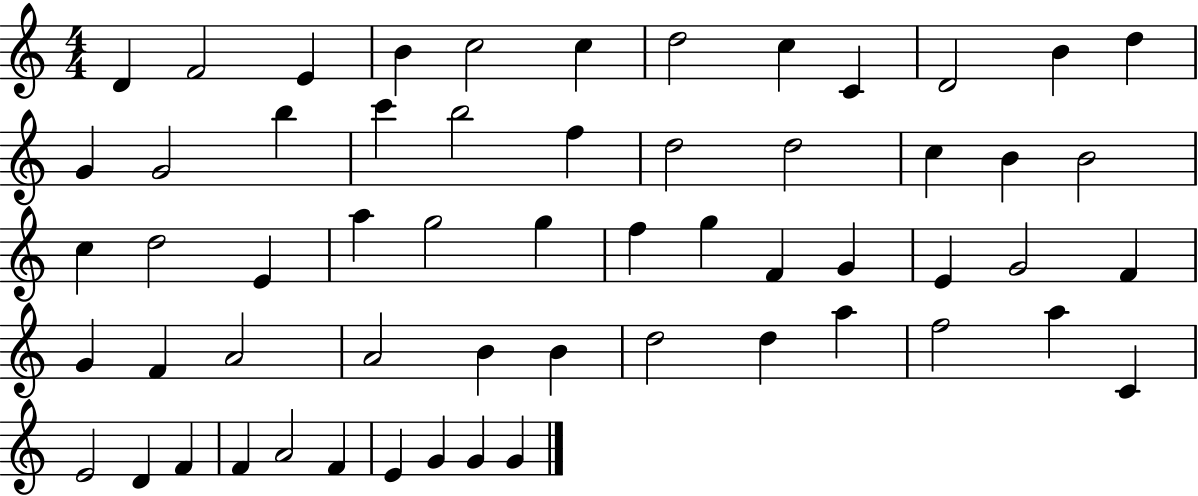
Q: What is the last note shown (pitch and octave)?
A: G4